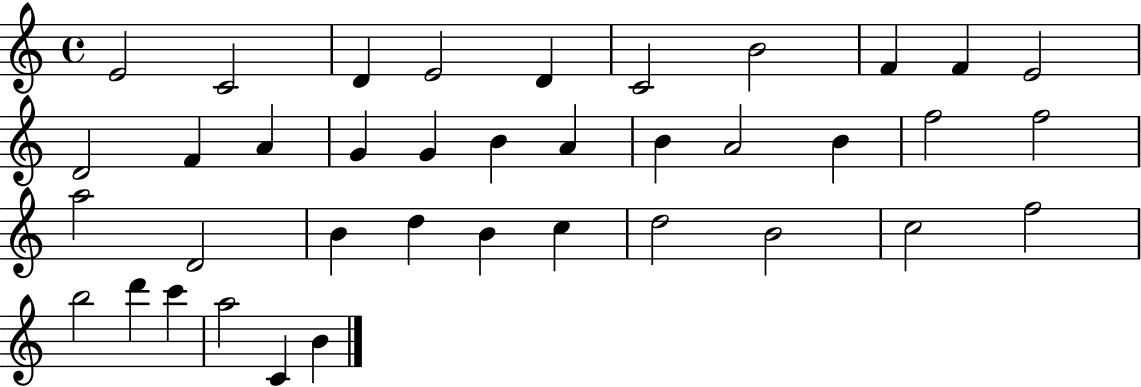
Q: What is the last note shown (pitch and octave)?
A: B4